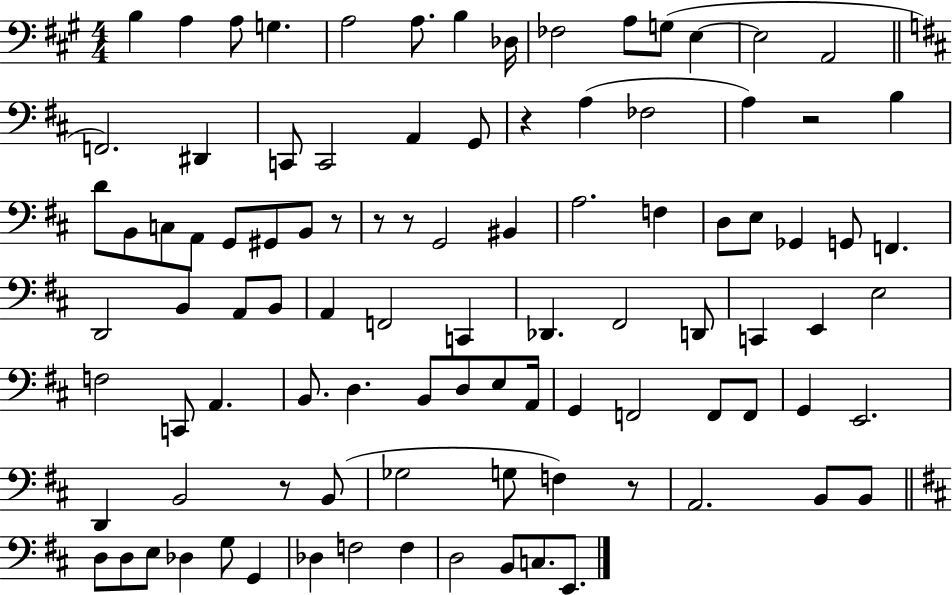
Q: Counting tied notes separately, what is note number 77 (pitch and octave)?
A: B2